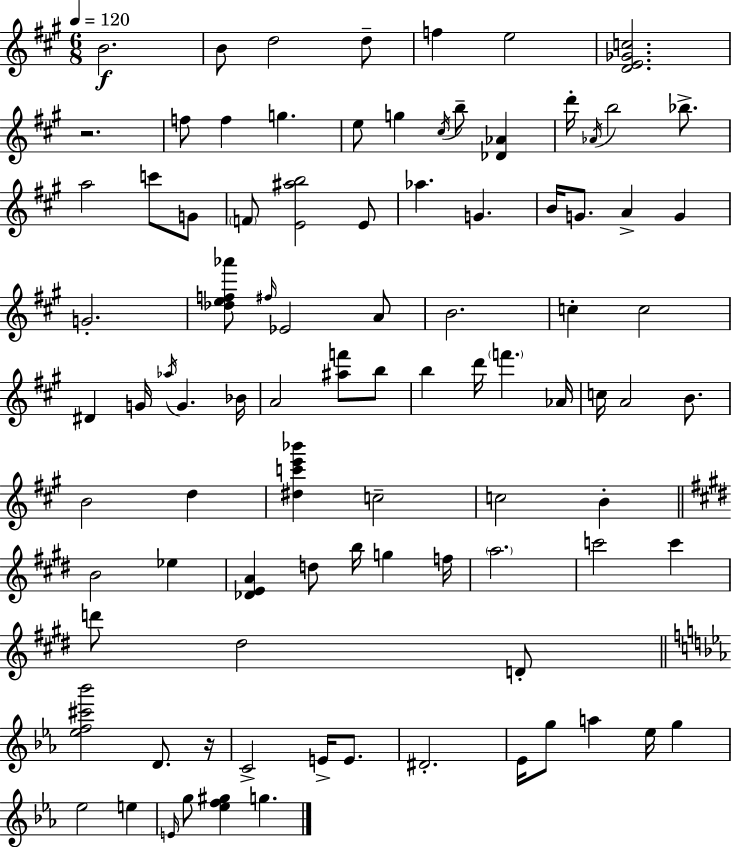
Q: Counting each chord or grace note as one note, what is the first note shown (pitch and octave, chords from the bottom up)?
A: B4